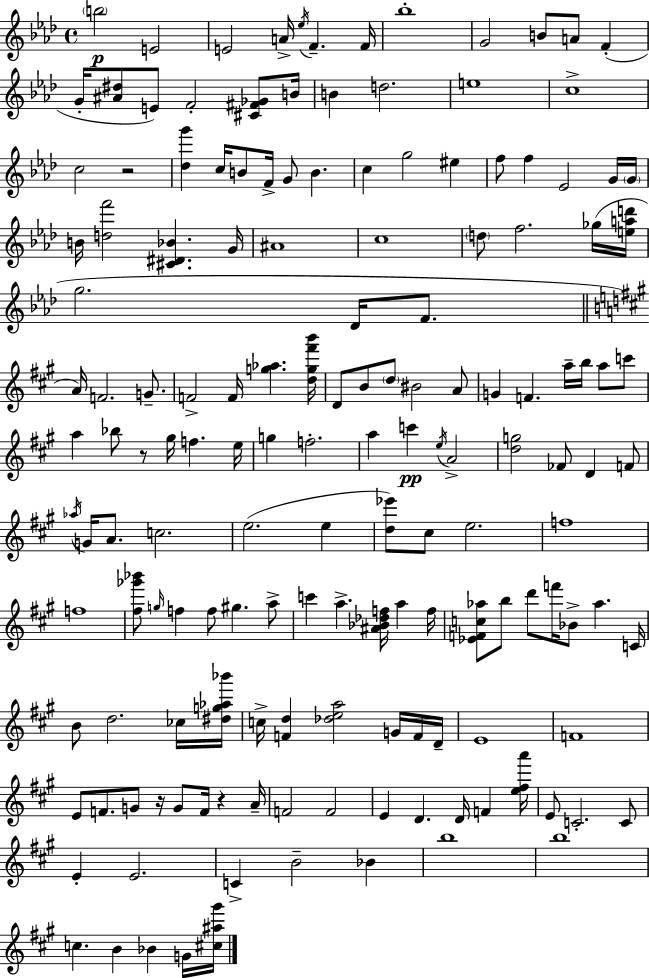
B5/h E4/h E4/h A4/s {Eb5/s} F4/q. F4/s Bb5/w G4/h B4/e A4/e F4/q G4/s [A#4,D#5]/e E4/e F4/h [C#4,F#4,Gb4]/e B4/s B4/q D5/h. E5/w C5/w C5/h R/h [Db5,G6]/q C5/s B4/e F4/s G4/e B4/q. C5/q G5/h E#5/q F5/e F5/q Eb4/h G4/s G4/s B4/s [D5,F6]/h [C#4,D#4,Bb4]/q. G4/s A#4/w C5/w D5/e F5/h. Gb5/s [E5,A5,D6]/s G5/h. Db4/s F4/e. A4/s F4/h. G4/e. F4/h F4/s [G5,Ab5]/q. [D5,G5,F#6,B6]/s D4/e B4/e D5/e B#4/h A4/e G4/q F4/q. A5/s B5/s A5/e C6/e A5/q Bb5/e R/e G#5/s F5/q. E5/s G5/q F5/h. A5/q C6/q {E5/s} A4/h [D5,G5]/h Fb4/e D4/q F4/e {Ab5/s} G4/s A4/e. C5/h. E5/h. E5/q [D5,Eb6]/e C#5/e E5/h. F5/w F5/w [F#5,Gb6,Bb6]/e {G5/s} F5/q F5/e G#5/q. A5/e C6/q A5/q. [A#4,Bb4,Db5,F5]/s A5/q F5/s [Eb4,F4,C5,Ab5]/e B5/e D6/e F6/s Bb4/e Ab5/q. C4/s B4/e D5/h. Cb5/s [D#5,G5,Ab5,Bb6]/s C5/s [F4,D5]/q [Db5,E5,A5]/h G4/s F4/s D4/s E4/w F4/w E4/e F4/e. G4/e R/s G4/e F4/s R/q A4/s F4/h F4/h E4/q D4/q. D4/s F4/q [E5,F#5,A6]/s E4/e C4/h. C4/e E4/q E4/h. C4/q B4/h Bb4/q B5/w B5/w C5/q. B4/q Bb4/q G4/s [C#5,A#5,G#6]/s